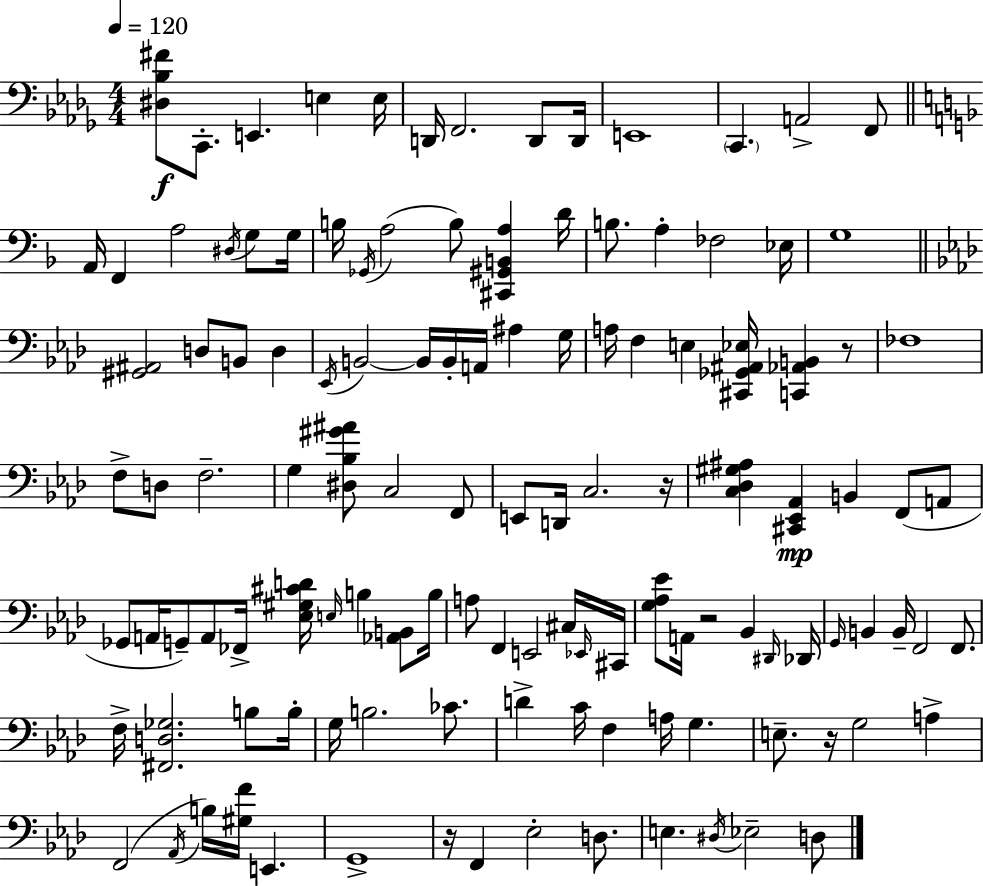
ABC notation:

X:1
T:
M:4/4
L:1/8
Q:1/4=120
K:Bbm clef=bass
!f![^D,B,^F] .C,,3/2 =E,,3 =E,2 =E,/2 | =D,,/2 F,,6 =D,, =D,,/2 | =E,,8 | C,,3 !accent!=A,,4 F,, ||
K:F clef=bass
A,,/2 F,,2 A,4 {/^D,/2} G, G,/2 | =B,/2 {/_G,,/2} (A,4 =B,) [^C,,^G,,=B,,A,]2 D/2 | =B,3/2 .A,2 _F,4 _E,/2 | G,8 ||
K:Ab clef=bass
[^G,,^A,,]4 =D, =B,, =D,2 | {/E,,/2} =B,,4- =B,,/2 .=B,,/2 =A,,/2 ^A,2 G,/2 | =A,/2 F,2 =E,2 [^C,,_G,,^A,,_E,]/2 [=C,,_A,,=B,,]2 z | _F,8 |
!accent!F, =D, !tenuto!F,6 | G,2 [^D,B,^G^A] C,4 F,, | =E,, =D,,/2 C,6 z/2 | [C,D,^G,^A,]2 !mp![^C,,E,,_A,,]2 =B,,2 (F,, =A,, |
_G,, =A,,/2 !tenuto!=G,,) =A,, !accent!_F,,/2 [E,^G,^C=D]/2 {=E,/2} =B,2 [_A,,=B,,] =B,/2 | =A, F,,2 =E,,4 ^C,/2 {_E,,/2} ^C,,/2 | [G,A,E] =A,,/2 z4 B,,2 {^D,,/2} _D,,/2 | {G,,/2} =B,,2 !tenuto!=B,,/2 F,,4 F,,3/2 |
!accent!F,/2 [^F,,=D,_G,]6 =B, .=B,/2 | G,/2 =B,6 _C3/2 | !accent!=D2 C/2 F,2 =A,/2 G,3 | !tenuto!=E,3/2 z/2 G,4 !accent!=A,2 |
(F,,4 {/A,,/2} =B,/2) [^G,F]/2 =E,,3 | !accent!G,,8 | z/2 F,,2 .E,4 =D,3/2 | =E,3 {/^D,/2} !tenuto!_E,4 =D, |]